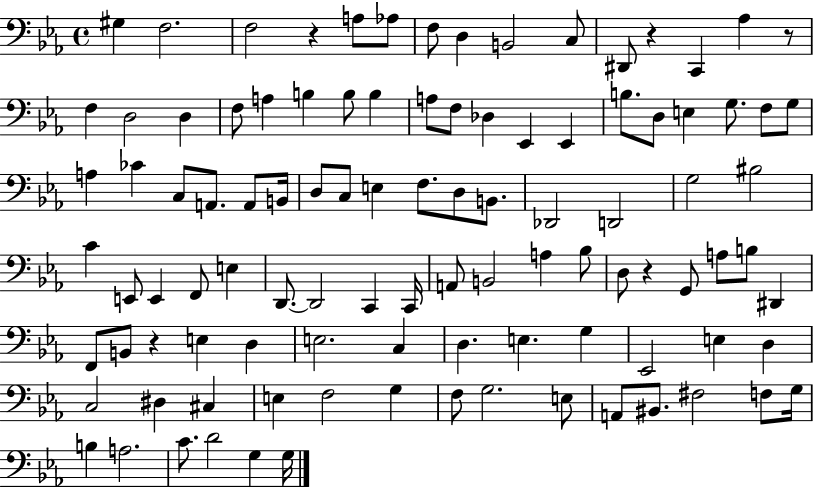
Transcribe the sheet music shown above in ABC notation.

X:1
T:
M:C
L:1/8
K:Eb clef=bass
^G,2 F,6 | F,4 z2 =A, _A, | F, D,2 =B,,4 C, | ^D,, z2 C,,2 A,2 z |
F,2 D,4 D,2 | F, =A,2 =B,2 =B, =B,2 | =A, F, _D,2 E,,2 E,,2 | =B,3/2 D, =E,2 G,3/2 F, G, |
=A,2 _C2 =C, =A,,3/2 =A,, =B,,/2 | D, C, =E,2 F,3/2 D, =B,,3/2 | _D,,4 =D,,4 | G,4 ^B,4 |
C2 =E,, =E,,2 F,, =E,2 | D,,3/2- D,,4 C,,2 C,,/2 | =A,, =B,,4 =A,2 _B, | D, z2 G,, =A, =B, ^D,,2 |
F,, =B,, z2 =E,2 D,2 | =E,6 C,2 | D,3 =E,3 G,2 | E,,4 =E,2 D,2 |
C,4 ^D,2 ^C,2 | =E,2 F,4 G,2 | F, G,6 =E, | =A,, ^B,,3/2 ^F,4 =F, G,/2 |
=B,2 =A,6 | C3/2 D4 G,2 G,/2 |]